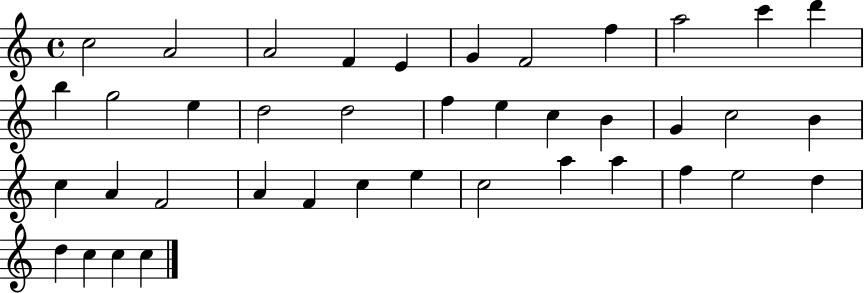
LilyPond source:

{
  \clef treble
  \time 4/4
  \defaultTimeSignature
  \key c \major
  c''2 a'2 | a'2 f'4 e'4 | g'4 f'2 f''4 | a''2 c'''4 d'''4 | \break b''4 g''2 e''4 | d''2 d''2 | f''4 e''4 c''4 b'4 | g'4 c''2 b'4 | \break c''4 a'4 f'2 | a'4 f'4 c''4 e''4 | c''2 a''4 a''4 | f''4 e''2 d''4 | \break d''4 c''4 c''4 c''4 | \bar "|."
}